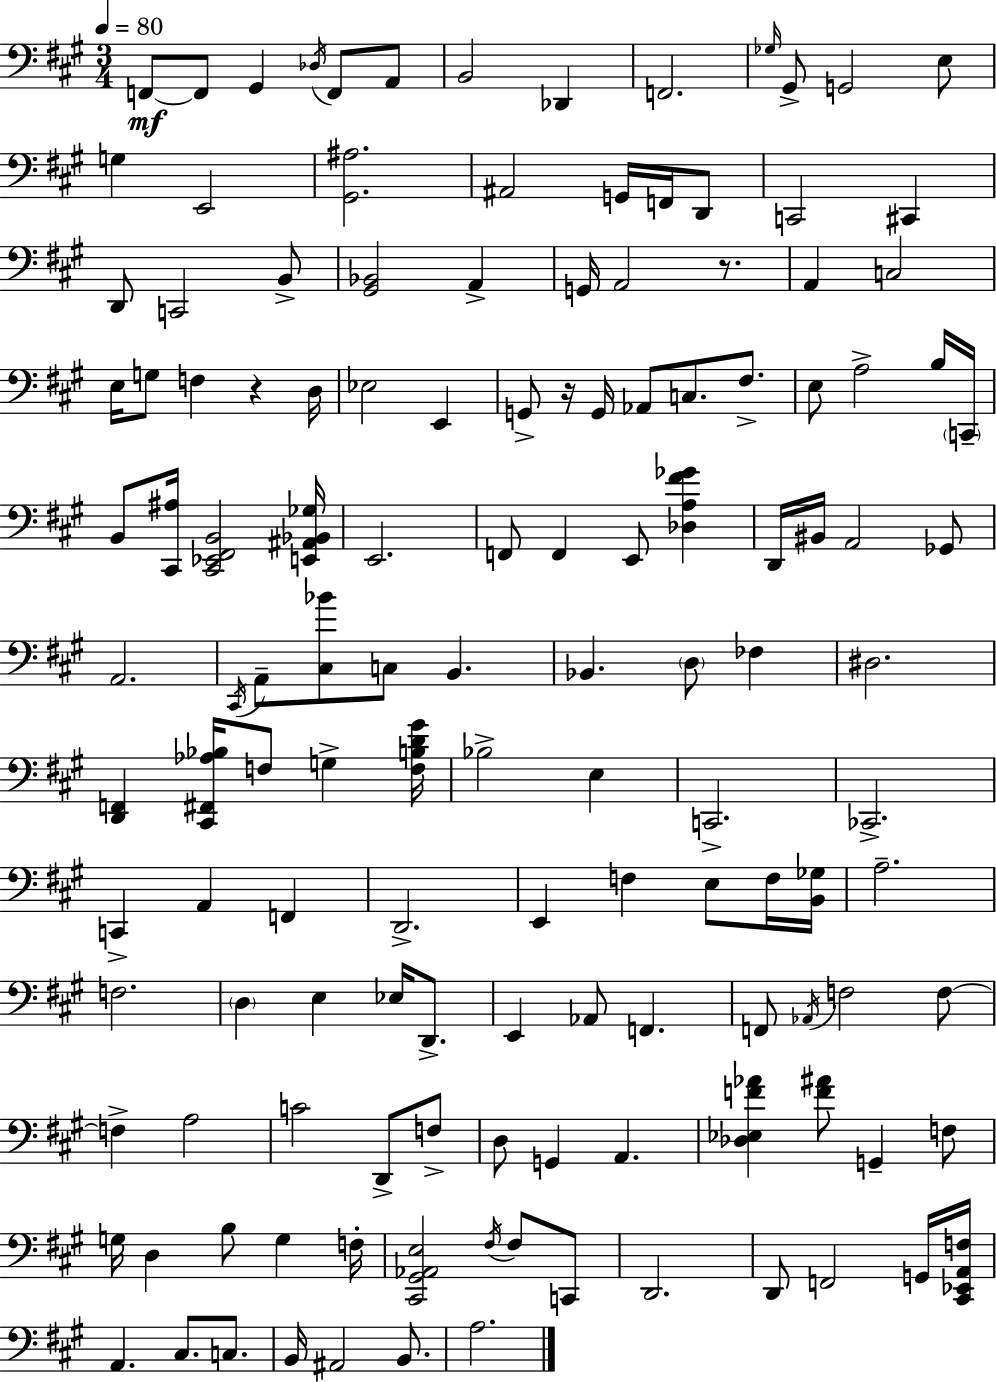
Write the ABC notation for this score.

X:1
T:
M:3/4
L:1/8
Q:1/4=80
K:A clef=bass
!mf!=F,,- =F,, G,,2 {/_D,/2} =F,, A,, | B,,4 _D,,2 | =F,,6 | {_G,/2} !accent!^G,, =G,,4 E, |
=G,2 E,,4 | [G,,^A,]6 | ^A,,4 =G,,/2 =F,,/2 D,, | =C,,4 ^C,,2 |
D,, =C,,4 !accent!B,, | [G,,_B,,]4 !accent!A,,2 | =G,,/2 A,,4 z3/2 | A,,2 =C,4 |
E,/2 =G, =F,2 z2 D,/2 | _E,4 =E,,2 | !accent!=G,, z/2 =G,,/2 _A,, =C,3/2 !accent!F,3/2 | E, !accent!A,4 B,/2 !tenuto!=C,,/2 |
B,, [C,,^A,]/2 [C,,_E,,F,,B,,]4 [=E,,^A,,_B,,_G,]/2 | E,,6 | =F,, =F,,2 E,, [_D,A,^F_G]2 | D,,/2 ^B,,/2 A,,4 _G,, |
A,,6 | {/C,,/2} !tenuto!A,, [C,_B] =C, =B,,3 | _B,,3 D, _F,2 | ^D,6 |
[D,,=F,,]2 [C,,^F,,_A,_B,]/2 =F, !accent!=G,2 [=F,=B,D^G]/2 | !accent!_B,4 E,2 | !accent!=C,,6 | !accent!_C,,6 |
!accent!=C,,2 A,,2 =F,,2 | !accent!D,,6 | E,,2 =F,2 E, =F,/2 [B,,_G,]/2 | !tenuto!A,6 |
=F,6 | D,2 E,2 _E,/2 !accent!D,,3/2 | E,,2 _A,, =F,,3 | =F,, {/_A,,/2} =F,4 =F,- |
!accent!=F,2 A,4 | =C4 !accent!D,, !accent!=F, | D, =G,,2 A,,3 | [_D,_E,=F_A]2 [=F^A] !tenuto!=G,,2 =F, |
=G,/2 D,2 B, =G,2 .=F,/2 | [C,,G,,_A,,E,]4 {/F,/2} F, =C,, | D,,6 | D,, =F,,4 =G,,/2 [C,,_E,,A,,=F,]/2 |
A,,3 C,3/2 =C,3/2 | B,,/2 ^A,,4 B,,3/2 | A,6 |]